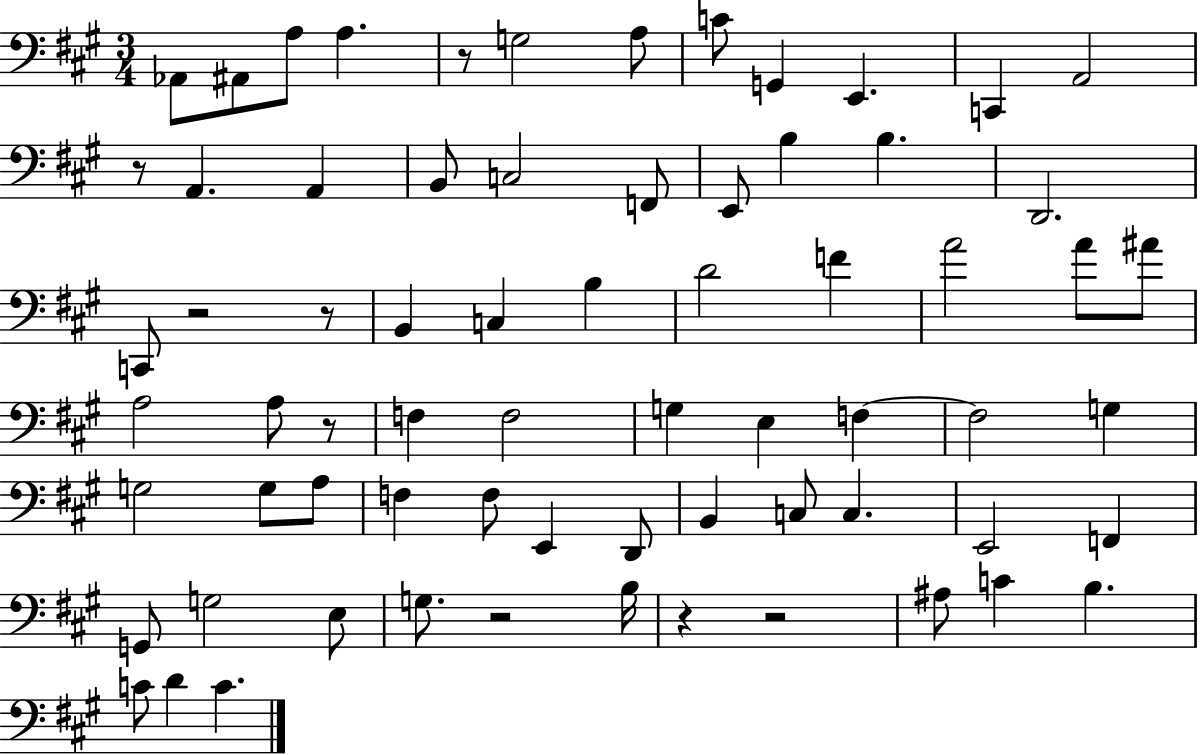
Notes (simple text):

Ab2/e A#2/e A3/e A3/q. R/e G3/h A3/e C4/e G2/q E2/q. C2/q A2/h R/e A2/q. A2/q B2/e C3/h F2/e E2/e B3/q B3/q. D2/h. C2/e R/h R/e B2/q C3/q B3/q D4/h F4/q A4/h A4/e A#4/e A3/h A3/e R/e F3/q F3/h G3/q E3/q F3/q F3/h G3/q G3/h G3/e A3/e F3/q F3/e E2/q D2/e B2/q C3/e C3/q. E2/h F2/q G2/e G3/h E3/e G3/e. R/h B3/s R/q R/h A#3/e C4/q B3/q. C4/e D4/q C4/q.